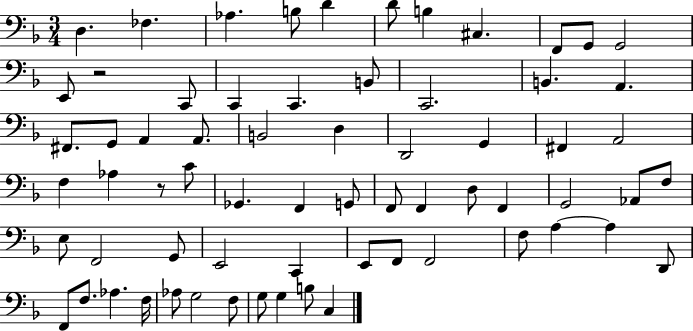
D3/q. Fb3/q. Ab3/q. B3/e D4/q D4/e B3/q C#3/q. F2/e G2/e G2/h E2/e R/h C2/e C2/q C2/q. B2/e C2/h. B2/q. A2/q. F#2/e. G2/e A2/q A2/e. B2/h D3/q D2/h G2/q F#2/q A2/h F3/q Ab3/q R/e C4/e Gb2/q. F2/q G2/e F2/e F2/q D3/e F2/q G2/h Ab2/e F3/e E3/e F2/h G2/e E2/h C2/q E2/e F2/e F2/h F3/e A3/q A3/q D2/e F2/e F3/e. Ab3/q. F3/s Ab3/e G3/h F3/e G3/e G3/q B3/e C3/q